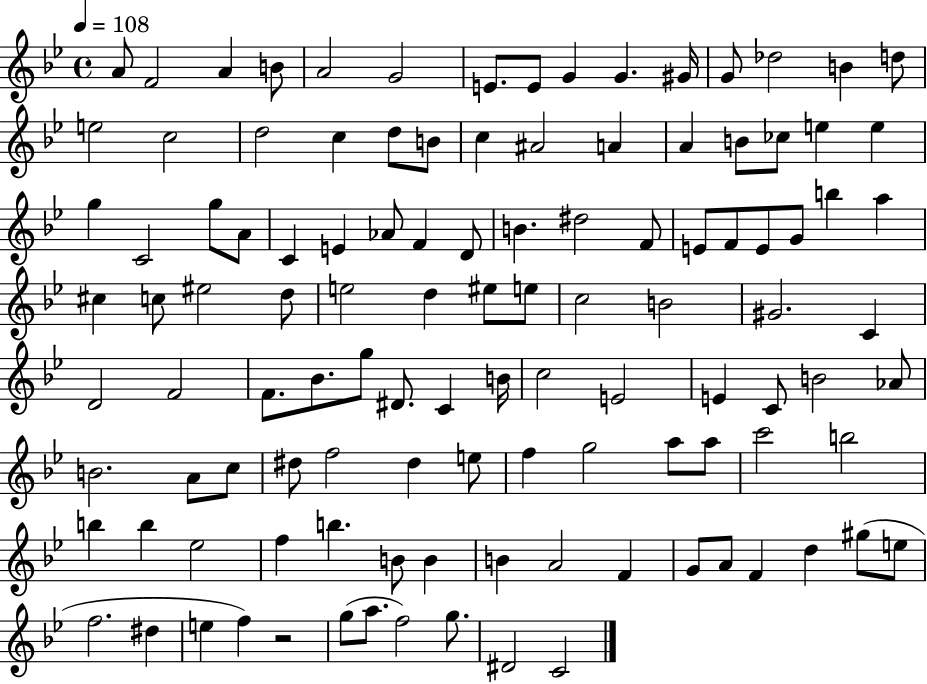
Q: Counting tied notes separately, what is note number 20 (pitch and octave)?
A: D5